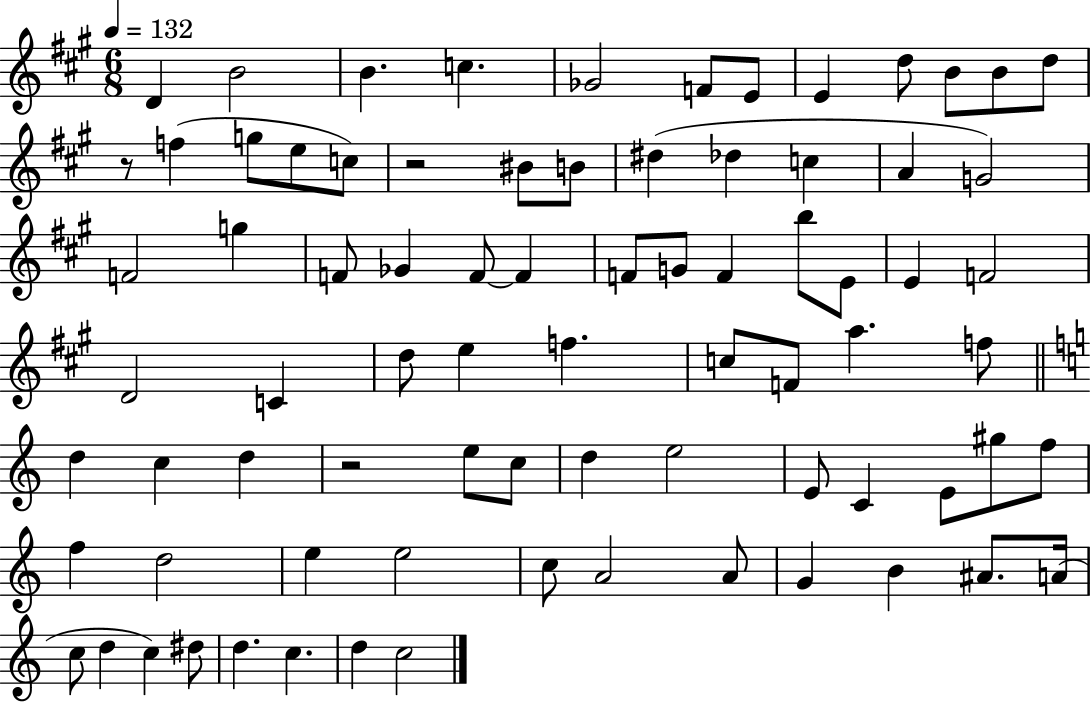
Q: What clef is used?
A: treble